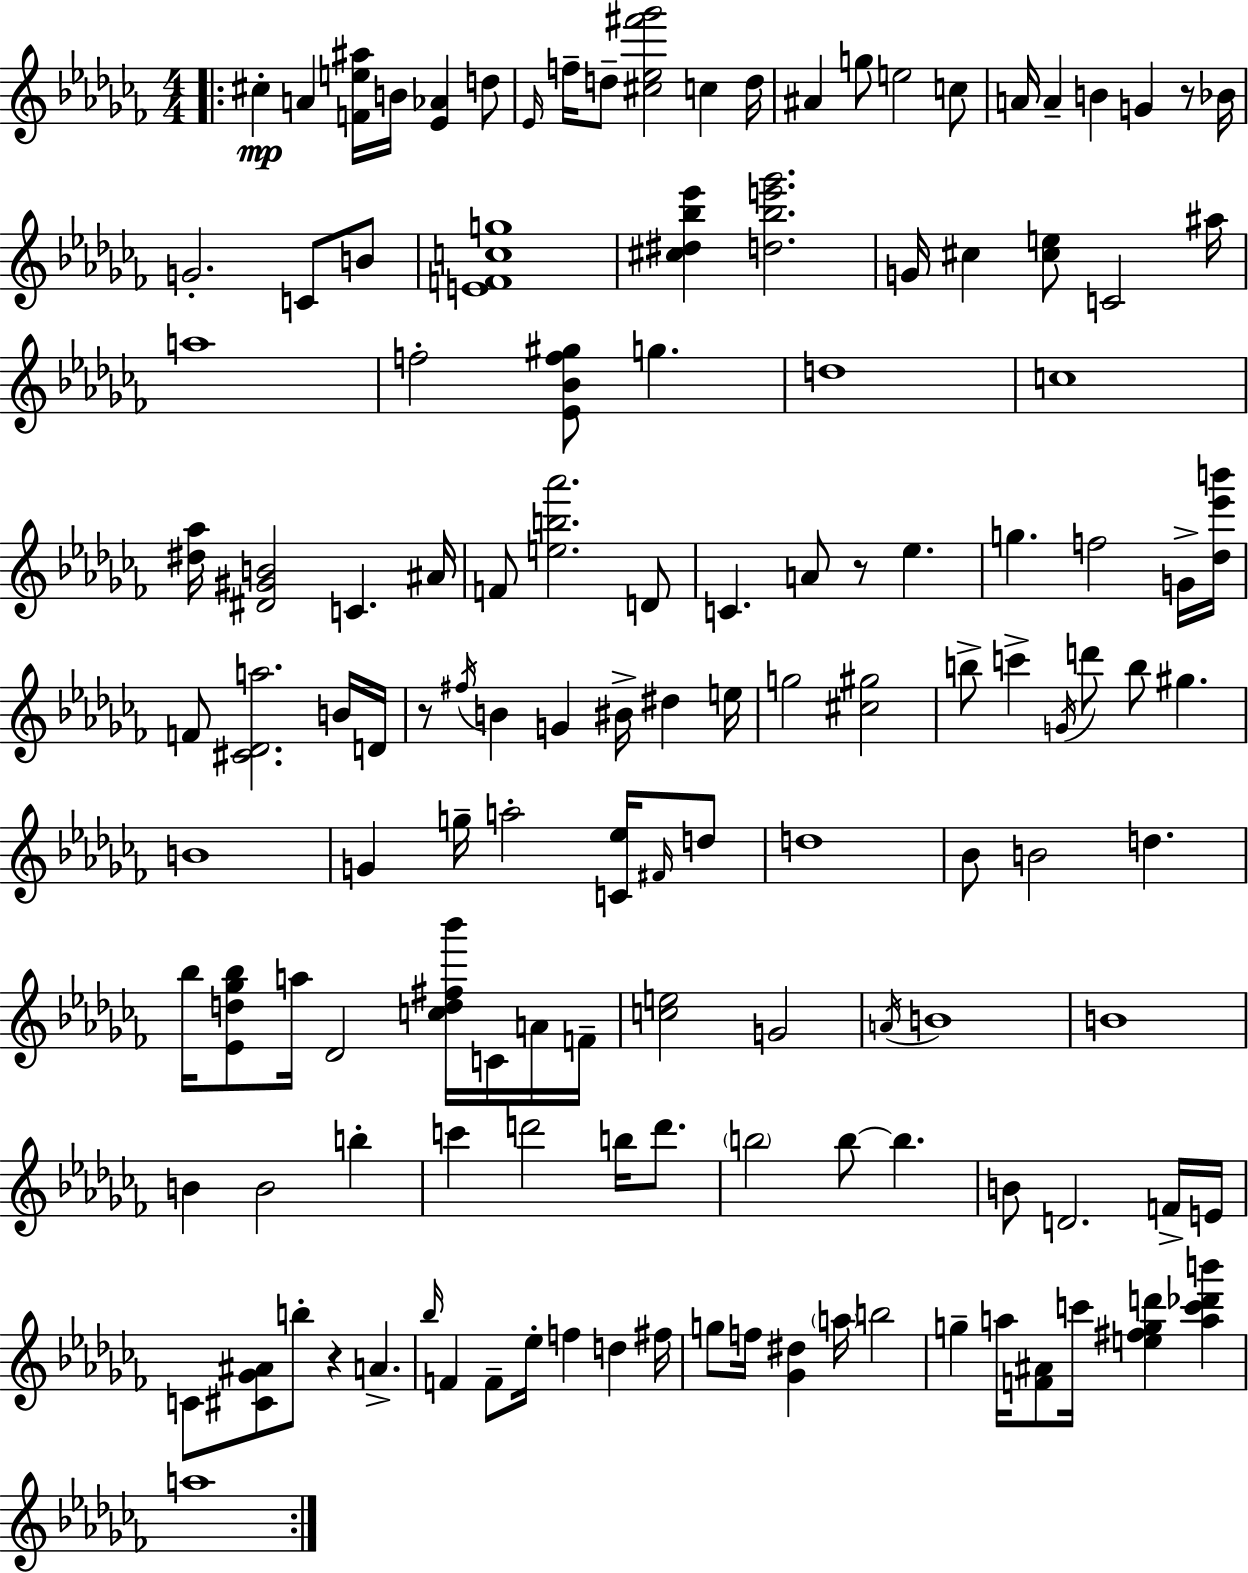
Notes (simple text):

C#5/q A4/q [F4,E5,A#5]/s B4/s [Eb4,Ab4]/q D5/e {Eb4/s} F5/s D5/e [C#5,Eb5,F#6,Gb6]/h C5/q D5/s A#4/q G5/e E5/h C5/e A4/s A4/q B4/q G4/q R/e Bb4/s G4/h. C4/e B4/e [E4,F4,C5,G5]/w [C#5,D#5,Bb5,Eb6]/q [D5,Bb5,E6,Gb6]/h. G4/s C#5/q [C#5,E5]/e C4/h A#5/s A5/w F5/h [Eb4,Bb4,F5,G#5]/e G5/q. D5/w C5/w [D#5,Ab5]/s [D#4,G#4,B4]/h C4/q. A#4/s F4/e [E5,B5,Ab6]/h. D4/e C4/q. A4/e R/e Eb5/q. G5/q. F5/h G4/s [Db5,Eb6,B6]/s F4/e [C#4,Db4,A5]/h. B4/s D4/s R/e {F#5/s} B4/q G4/q B#4/s D#5/q E5/s G5/h [C#5,G#5]/h B5/e C6/q {G4/s} D6/e B5/e G#5/q. B4/w G4/q G5/s A5/h [C4,Eb5]/s {F#4/s} D5/e D5/w Bb4/e B4/h D5/q. Bb5/s [Eb4,D5,Gb5,Bb5]/e A5/s Db4/h [C5,D5,F#5,Bb6]/s C4/s A4/s F4/s [C5,E5]/h G4/h {A4/s} B4/w B4/w B4/q B4/h B5/q C6/q D6/h B5/s D6/e. B5/h B5/e B5/q. B4/e D4/h. F4/s E4/s C4/e [C#4,Gb4,A#4]/e B5/e R/q A4/q. {Bb5/s} F4/q F4/e Eb5/s F5/q D5/q F#5/s G5/e F5/s [Gb4,D#5]/q A5/s B5/h G5/q A5/s [F4,A#4]/e C6/s [E5,F#5,G5,D6]/q [A5,C6,Db6,B6]/q A5/w